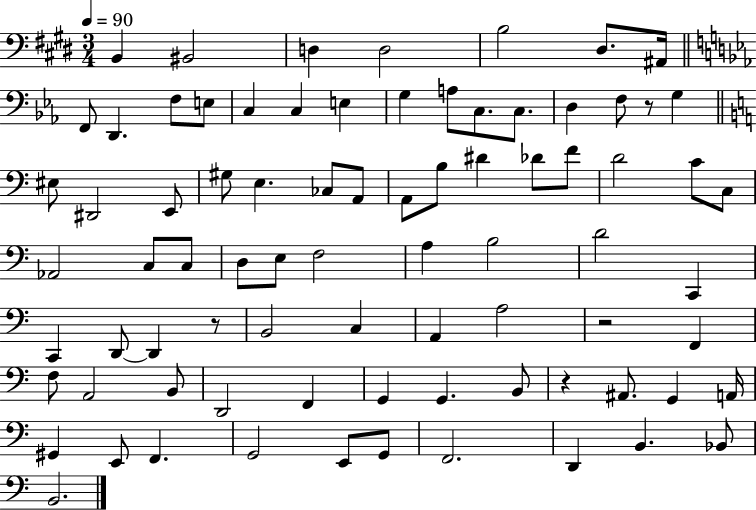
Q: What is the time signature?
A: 3/4